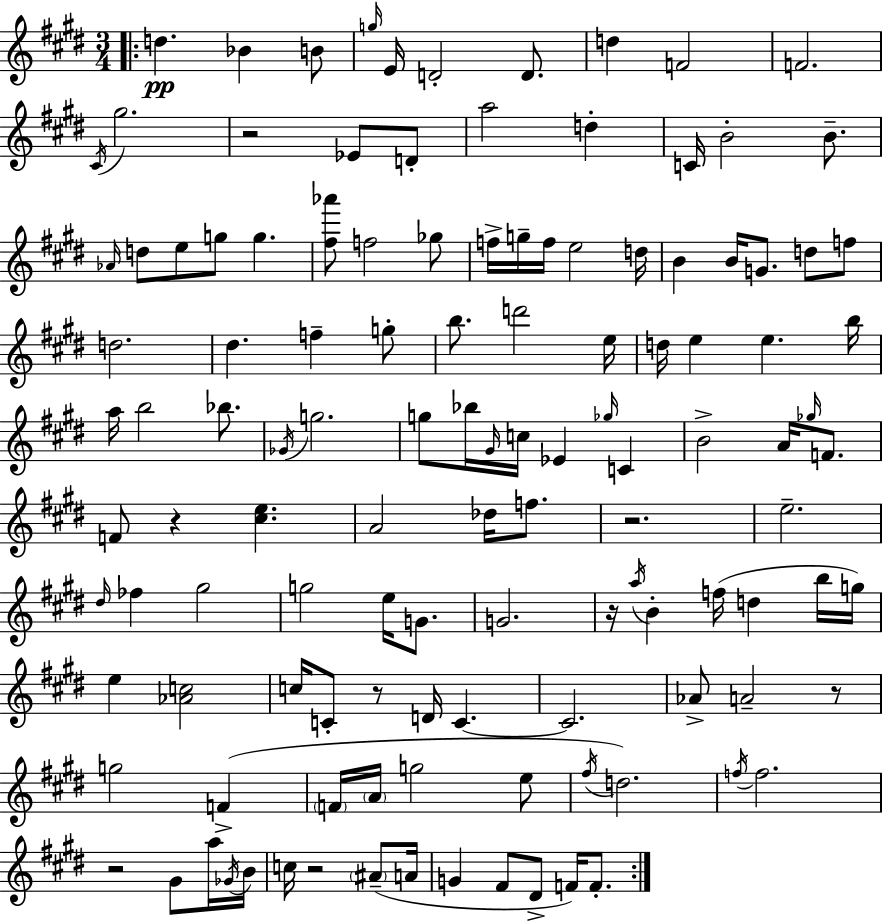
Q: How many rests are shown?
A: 8